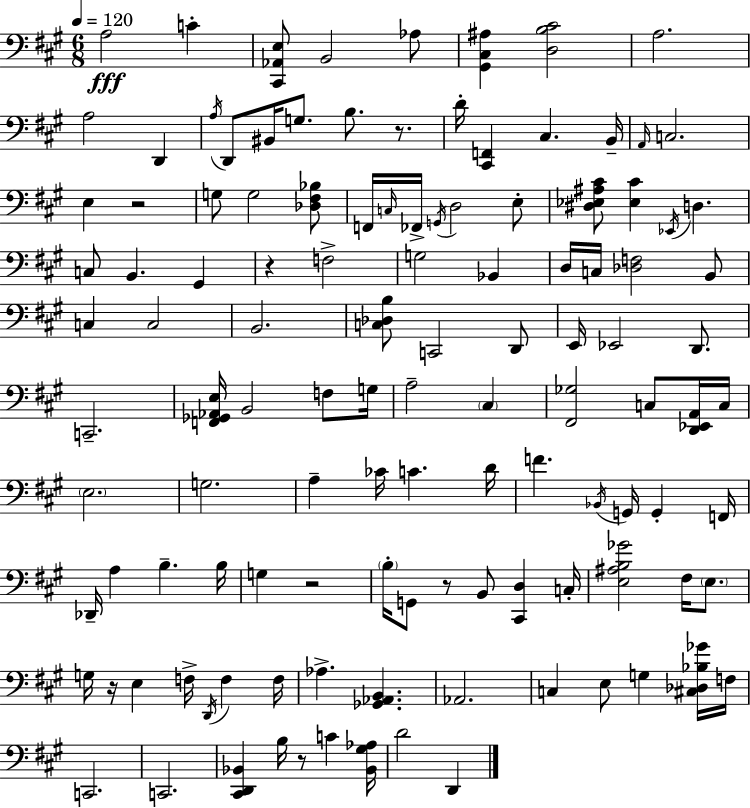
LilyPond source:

{
  \clef bass
  \numericTimeSignature
  \time 6/8
  \key a \major
  \tempo 4 = 120
  a2\fff c'4-. | <cis, aes, e>8 b,2 aes8 | <gis, cis ais>4 <d b cis'>2 | a2. | \break a2 d,4 | \acciaccatura { a16 } d,8 bis,16 g8. b8. r8. | d'16-. <cis, f,>4 cis4. b,16-- | \grace { a,16 } c2. | \break e4 r2 | g8 g2 <des fis bes>8 | f,16 \grace { c16 } fes,16-> \acciaccatura { g,16 } d2 e8-. | <dis ees ais cis'>8 <ees cis'>4 \acciaccatura { ees,16 } d4. | \break c8 b,4. gis,4 | r4 f2-> | g2 bes,4 | d16 c16 <des f>2 b,8 | \break c4 c2 | b,2. | <c des b>8 c,2 d,8 | e,16 ees,2 d,8. | \break c,2.-- | <f, ges, aes, e>16 b,2 f8 g16 | a2-- \parenthesize cis4 | <fis, ges>2 c8 <d, ees, a,>16 c16 | \break \parenthesize e2. | g2. | a4-- ces'16 c'4. d'16 | f'4. \acciaccatura { bes,16 } g,16 g,4-. f,16 | \break des,16-- a4 b4.-- b16 | g4 r2 | \parenthesize b16-. g,8 r8 b,8 <cis, d>4 c16-. | <e ais b ges'>2 fis16 \parenthesize e8. | \break g16 r16 e4 f16-> \acciaccatura { d,16 } f4 f16 | aes4.-> <ges, aes, b,>4. | aes,2. | c4 e8 g4 <cis des bes ges'>16 f16 | \break c,2. | c,2. | <cis, d, bes,>4 b16 r8 c'4 <bes, gis aes>16 | d'2 d,4 | \break \bar "|."
}